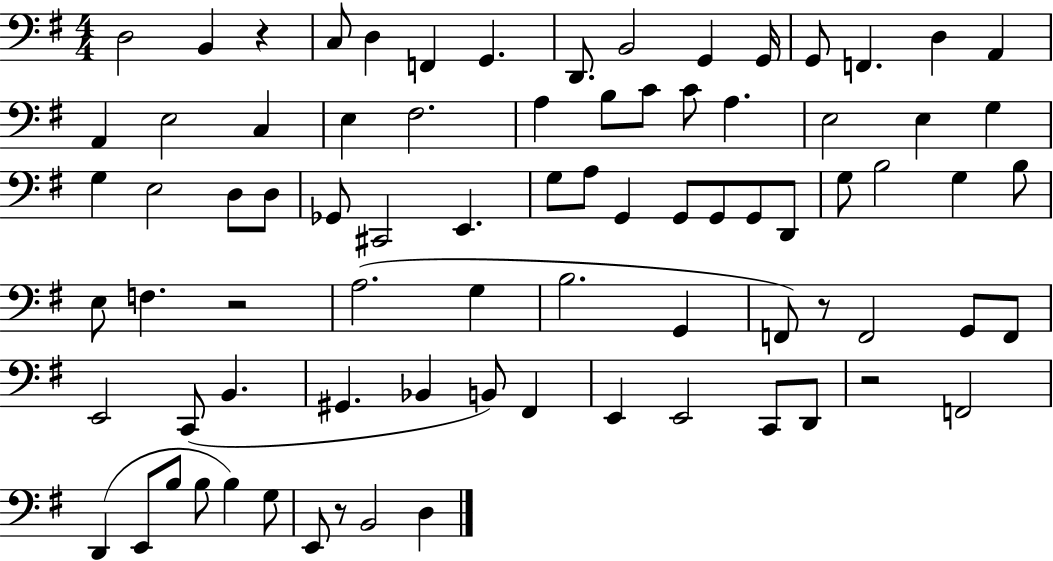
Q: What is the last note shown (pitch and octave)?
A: D3